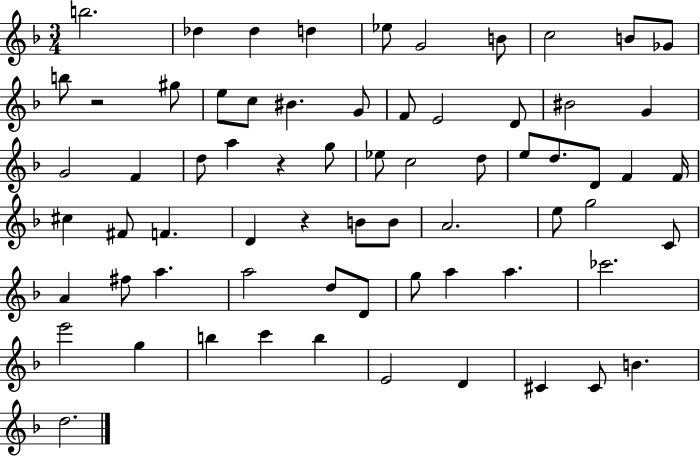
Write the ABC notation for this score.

X:1
T:
M:3/4
L:1/8
K:F
=b6 | _d2 _d2 =d2 | _e G4 =B | c4 =B _G |
=b z4 ^g | e c ^B3 G | F E4 D | ^B4 G2 |
G4 F2 | d a2 z2 g | _e c4 d | e d3/2 D F2 F/2 |
^c2 ^F =F3 | D2 z2 =B =B | A6 | e g4 C |
A2 ^f a3 | a4 d D | g a2 a3 | _c'6 |
e'4 g2 | =b2 c'2 =b2 | E4 D2 | ^C2 ^C =B3 |
d6 |]